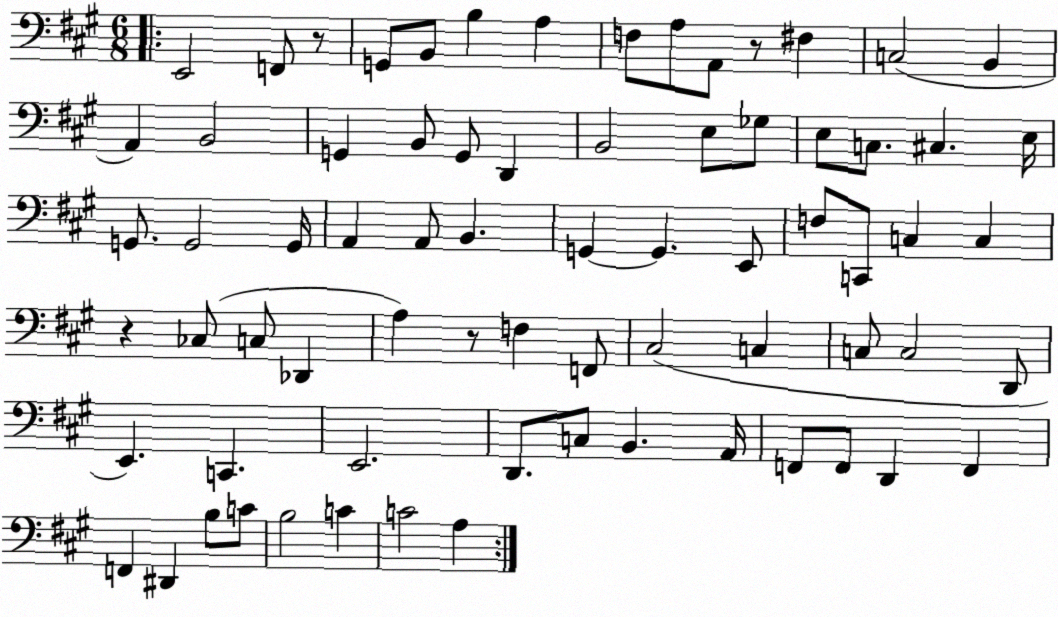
X:1
T:
M:6/8
L:1/8
K:A clef=bass
|: E,,4 =F,, z | =G,, B,, B,2 A,2 | =F, A, A,, z ^F,2 | (=C,4 B,,2 |
A,,2) B,,4 | =G,,2 B,, =G,, D,,2 | B,,4 E, _G, | E, =C,3/2 ^C,3 E,/2 |
=G,,3/2 =G,,4 =G,,/2 | A,,2 A,, B,,3 | =G,,2- =G,,3 E,, | =F, =C,, =C,2 =C,2 |
z2 (_C, =C, _D,,2 | A,2) z =F,2 =F,, | (C,4 =C,2 | =C, =C,4 D,, |
E,,3) =C,,3 | E,,6 | D,,3/2 =C, B,,3 A,,/2 | =F,, =F,, D,,2 =F,,2 |
=F,,2 ^D,,2 B, =C | B,4 =C2 | =C4 A,2 :|